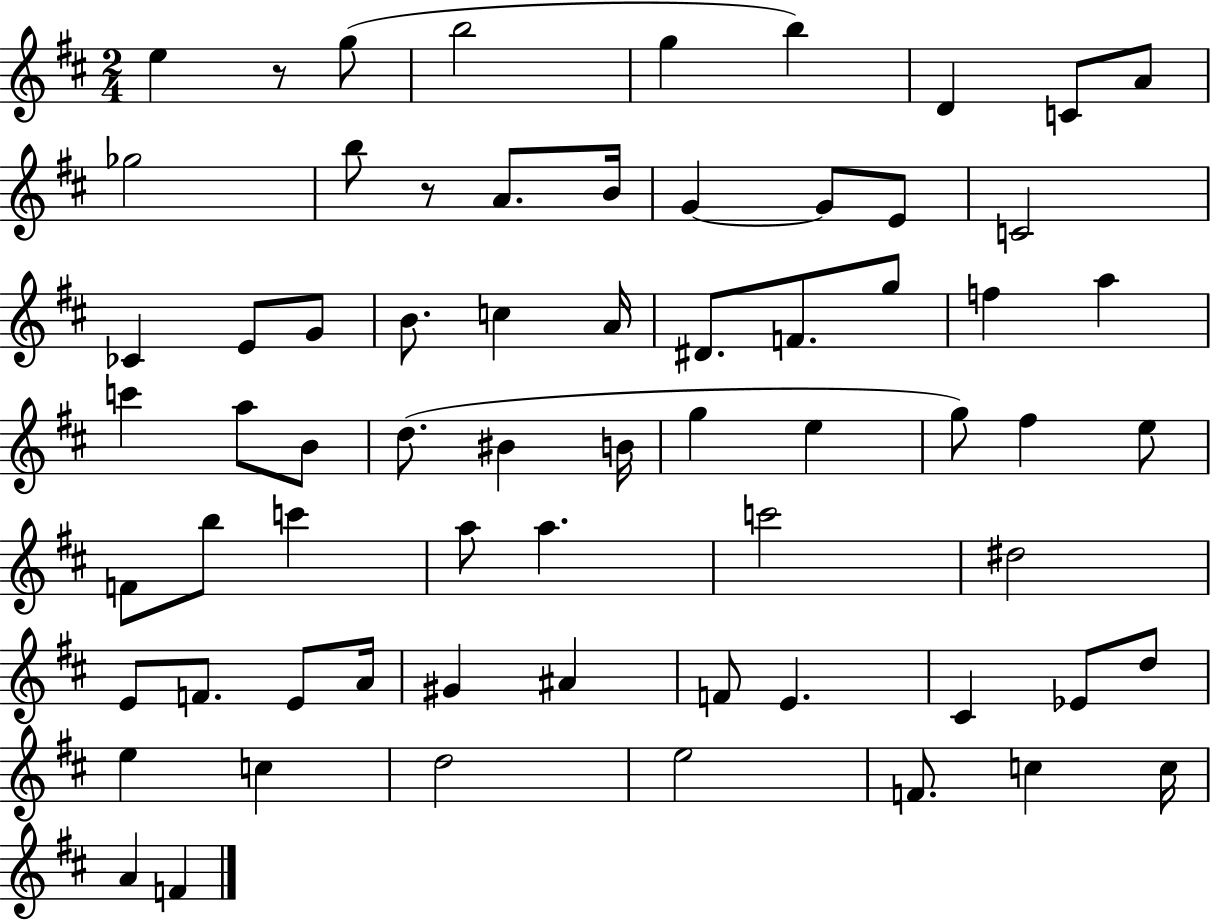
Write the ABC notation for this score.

X:1
T:
M:2/4
L:1/8
K:D
e2 z (g | b4 | g2 b2) | D2 =C A |
_g4 | b z A3/2 B/2 | G2- G E | =C4 |
_C2 E G | B3/2 =c2 A/2 | ^D3/2 =F3/2 g | =f2 a2 |
=c'2 a B | (d3/2 ^B2 =B/2 | g2 e2 | g) f2 e |
=F b =c'2 | a a3 | =c'4 | ^d4 |
E =F3/2 E A/2 | ^G2 ^A2 | =F E3 | C2 _E d |
e2 =c2 | d4 | e4 | =F3/2 =c2 =c/2 |
A2 =F2 |]